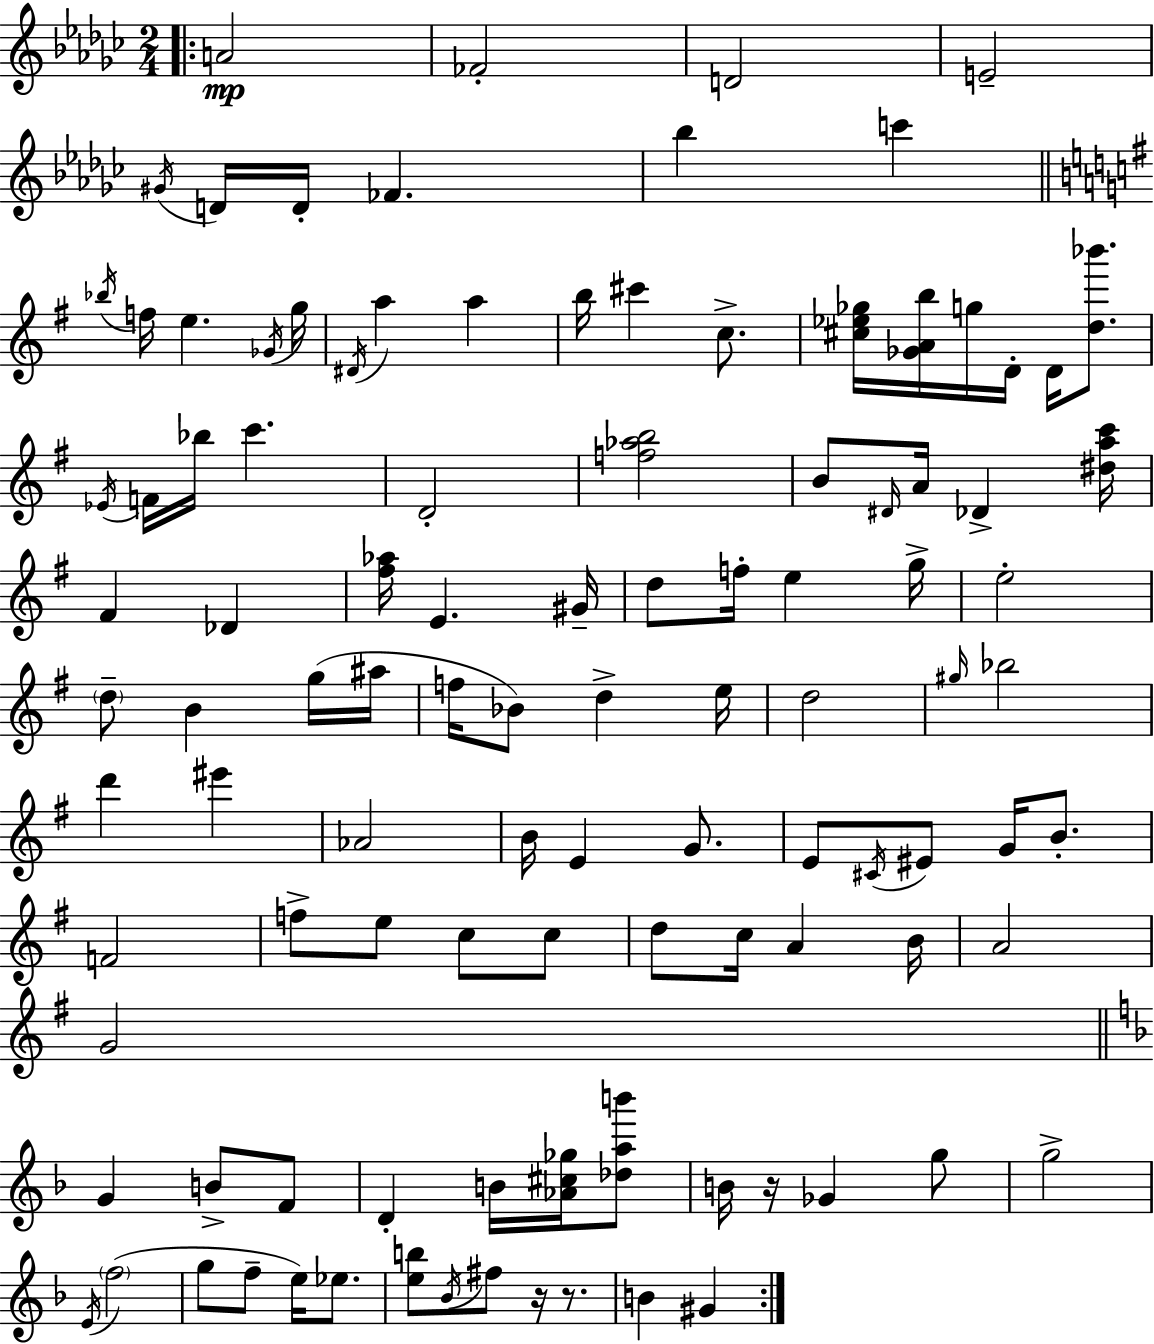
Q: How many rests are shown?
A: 3